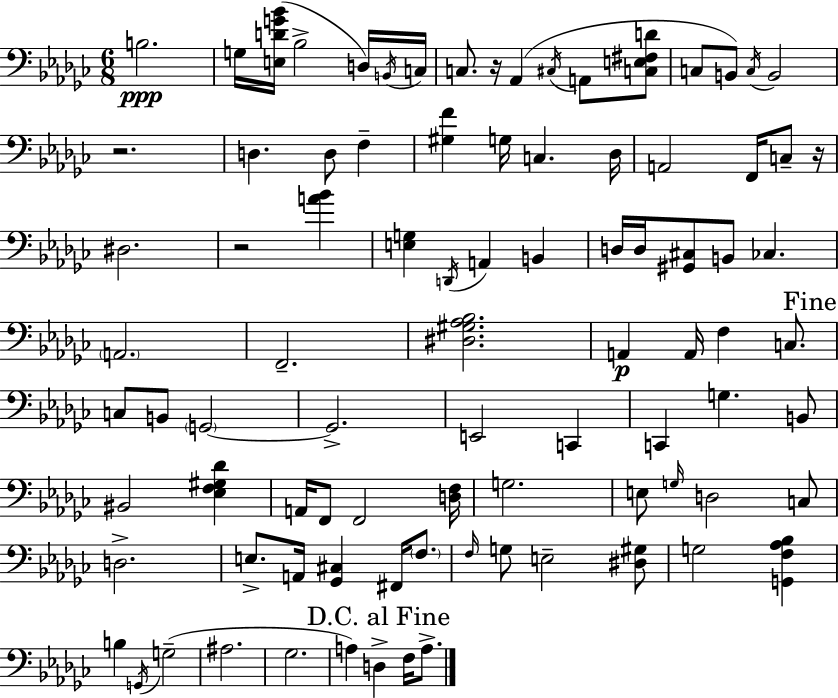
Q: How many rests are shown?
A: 4